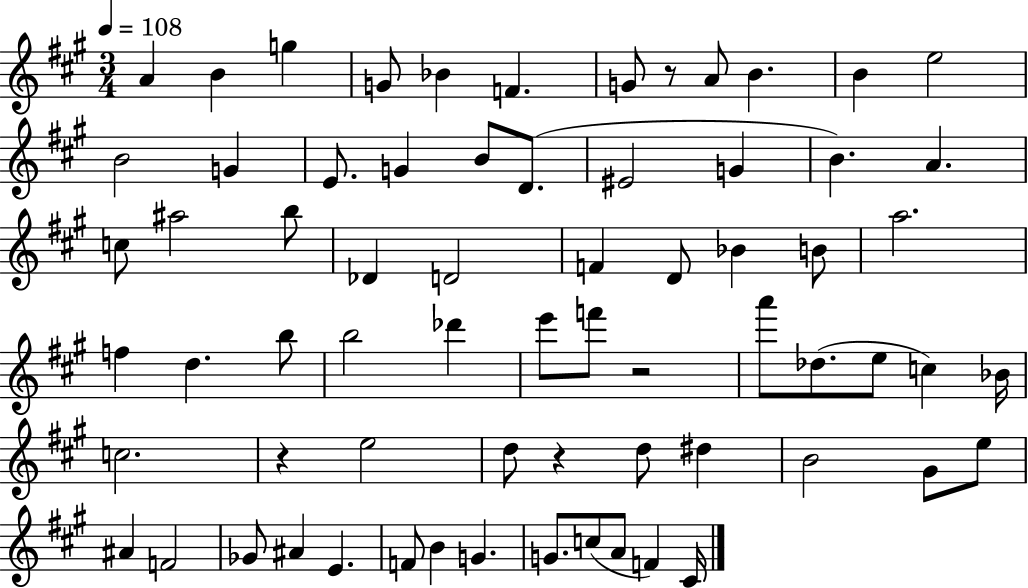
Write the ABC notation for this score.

X:1
T:
M:3/4
L:1/8
Q:1/4=108
K:A
A2 B2 =g2 | =G _B2 =F3 | =G z A B3 | B2 e4 |
B4 =G2 | E3/2 =G2 B (D3/2 | ^E4 =G2 | B3) A3 |
=c ^a4 b | _D2 =D4 | =F2 D _B2 =B | a6 |
=f2 d3 b | b4 _d'2 | e' =f' z4 | a' (_d3/2 e =c2) _B/2 |
=c6 | z2 e4 | d z2 d ^d2 | B4 G e |
^A2 =F4 | _G ^A2 E3 | =F B2 =G3 | =G3/2 (=c A =F2) ^C/2 |]